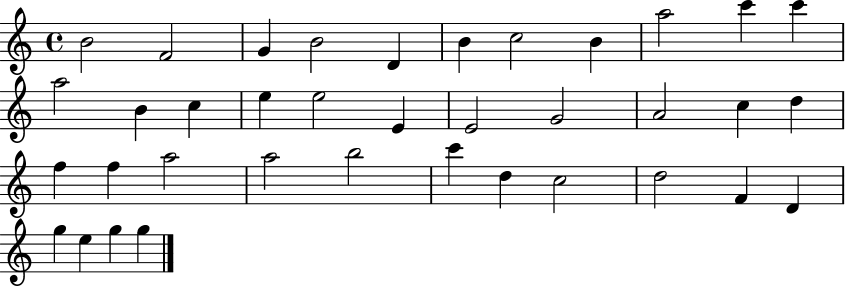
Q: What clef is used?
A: treble